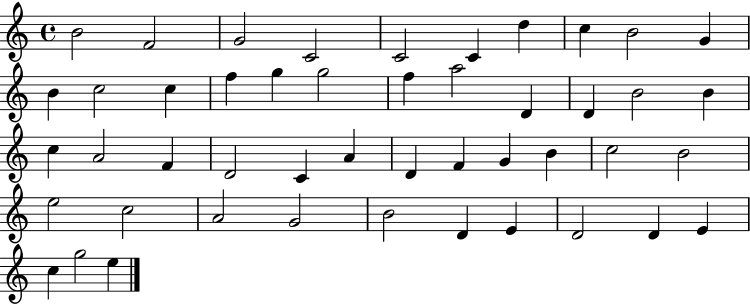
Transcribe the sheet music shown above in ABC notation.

X:1
T:
M:C
L:1/8
K:C
B4 F4 | G4 C4 | C4 C2 d2 | c2 B4 G2 |
B2 c4 c2 | f2 g2 g4 | f2 a4 D2 | D2 B4 B2 |
c2 A4 F2 | D4 C2 A2 | D2 F2 G2 B2 | c4 B4 |
e4 c4 | A4 G4 | B4 D2 E2 | D4 D2 E2 |
c2 g4 e2 |]